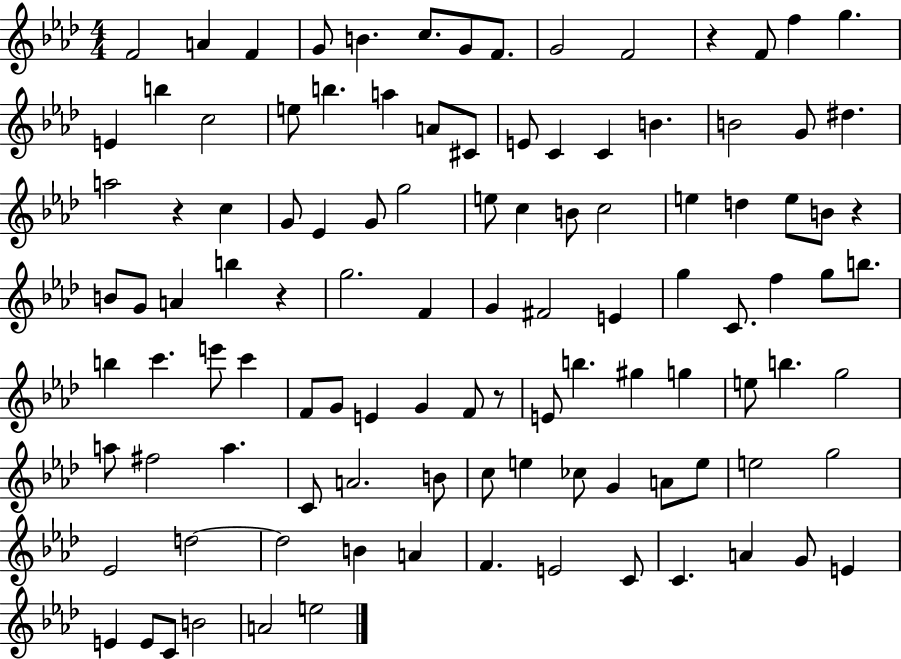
F4/h A4/q F4/q G4/e B4/q. C5/e. G4/e F4/e. G4/h F4/h R/q F4/e F5/q G5/q. E4/q B5/q C5/h E5/e B5/q. A5/q A4/e C#4/e E4/e C4/q C4/q B4/q. B4/h G4/e D#5/q. A5/h R/q C5/q G4/e Eb4/q G4/e G5/h E5/e C5/q B4/e C5/h E5/q D5/q E5/e B4/e R/q B4/e G4/e A4/q B5/q R/q G5/h. F4/q G4/q F#4/h E4/q G5/q C4/e. F5/q G5/e B5/e. B5/q C6/q. E6/e C6/q F4/e G4/e E4/q G4/q F4/e R/e E4/e B5/q. G#5/q G5/q E5/e B5/q. G5/h A5/e F#5/h A5/q. C4/e A4/h. B4/e C5/e E5/q Cb5/e G4/q A4/e E5/e E5/h G5/h Eb4/h D5/h D5/h B4/q A4/q F4/q. E4/h C4/e C4/q. A4/q G4/e E4/q E4/q E4/e C4/e B4/h A4/h E5/h